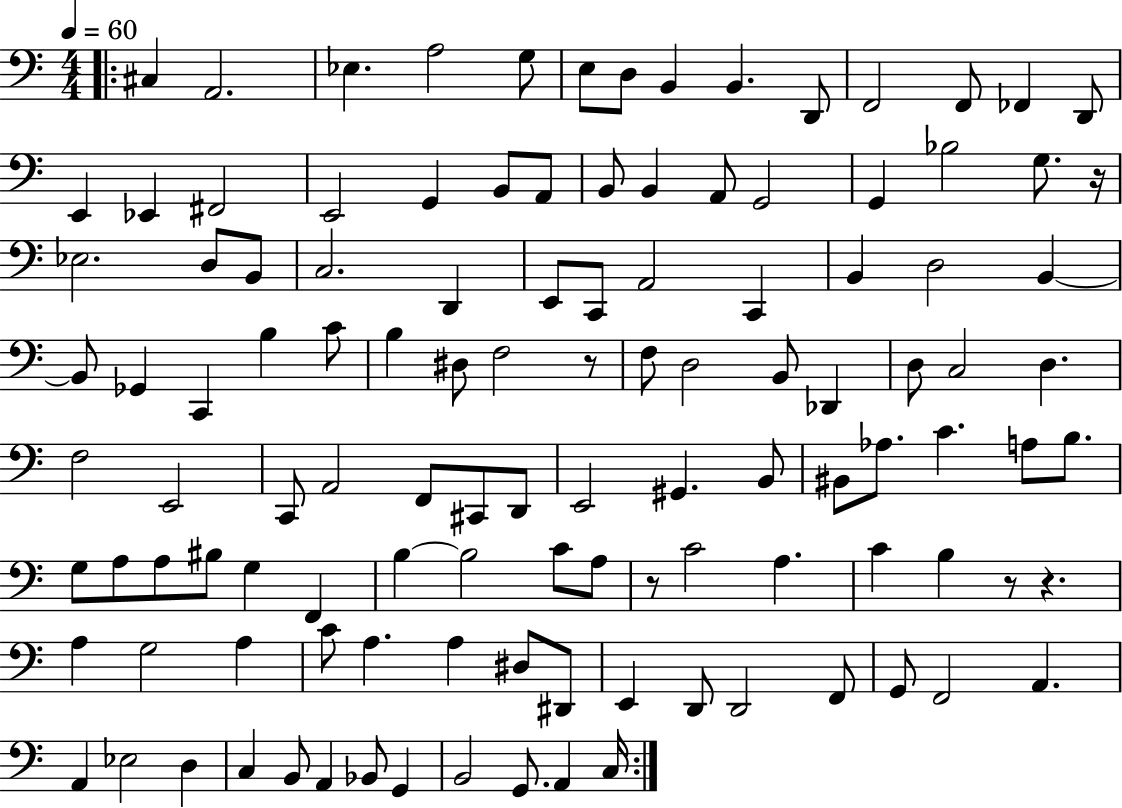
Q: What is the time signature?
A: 4/4